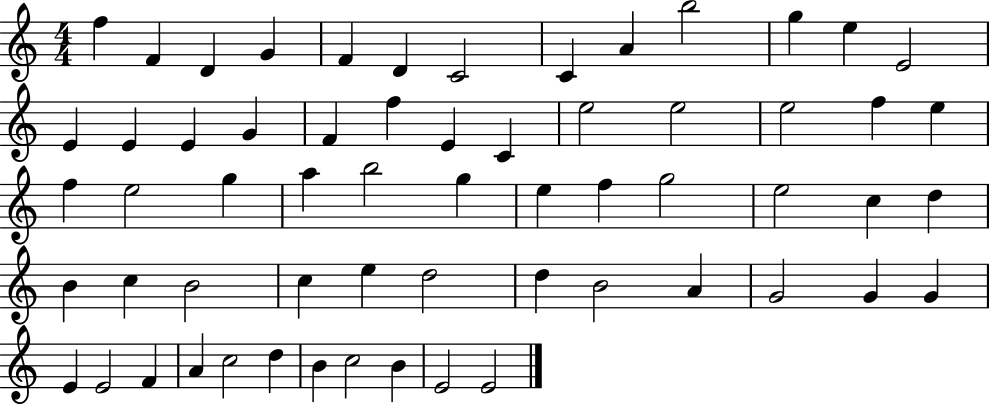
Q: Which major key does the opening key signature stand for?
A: C major